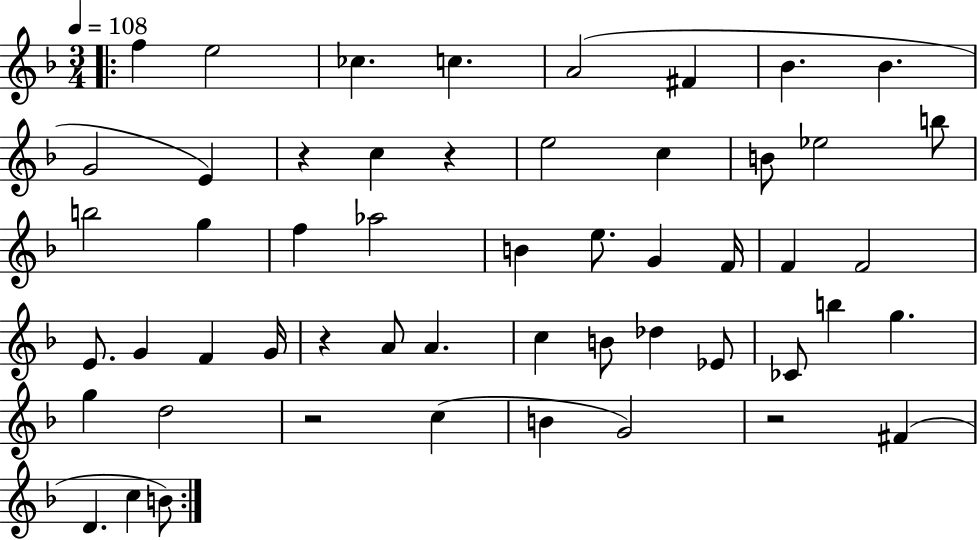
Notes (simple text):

F5/q E5/h Cb5/q. C5/q. A4/h F#4/q Bb4/q. Bb4/q. G4/h E4/q R/q C5/q R/q E5/h C5/q B4/e Eb5/h B5/e B5/h G5/q F5/q Ab5/h B4/q E5/e. G4/q F4/s F4/q F4/h E4/e. G4/q F4/q G4/s R/q A4/e A4/q. C5/q B4/e Db5/q Eb4/e Cb4/e B5/q G5/q. G5/q D5/h R/h C5/q B4/q G4/h R/h F#4/q D4/q. C5/q B4/e